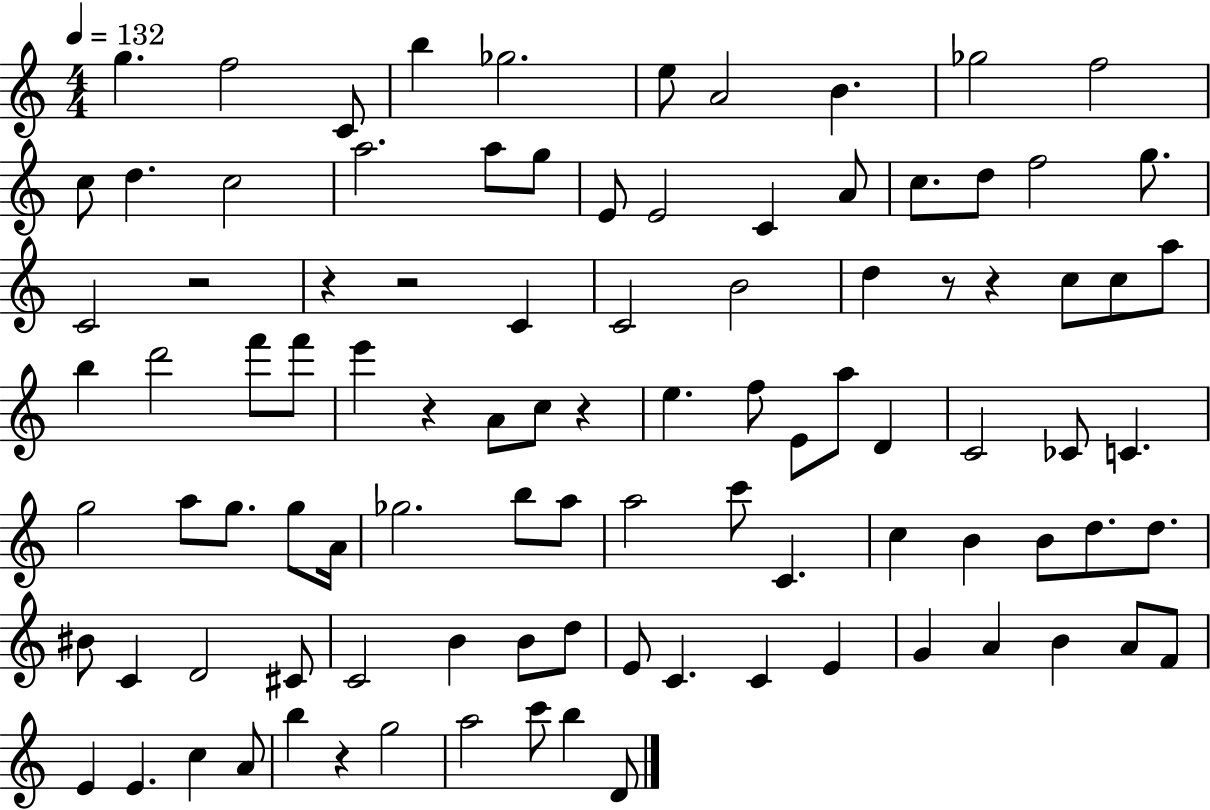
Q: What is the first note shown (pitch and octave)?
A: G5